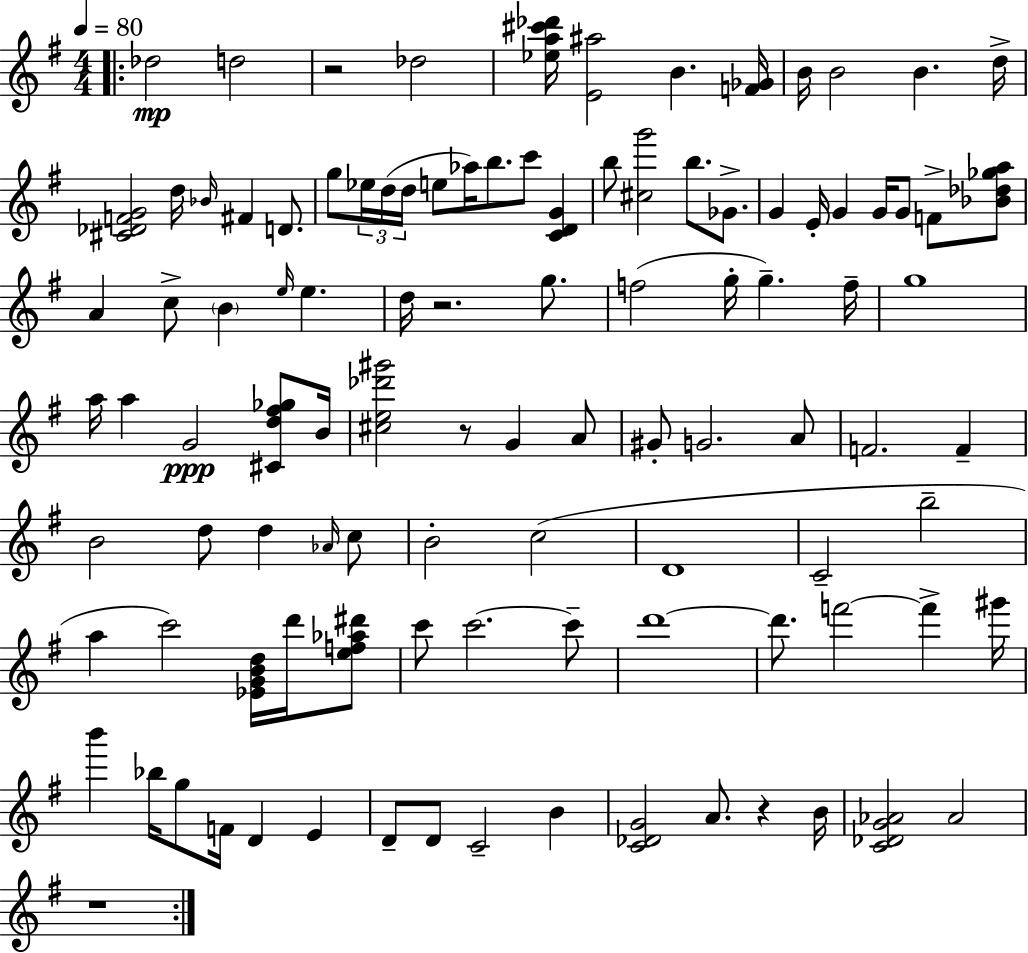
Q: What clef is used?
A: treble